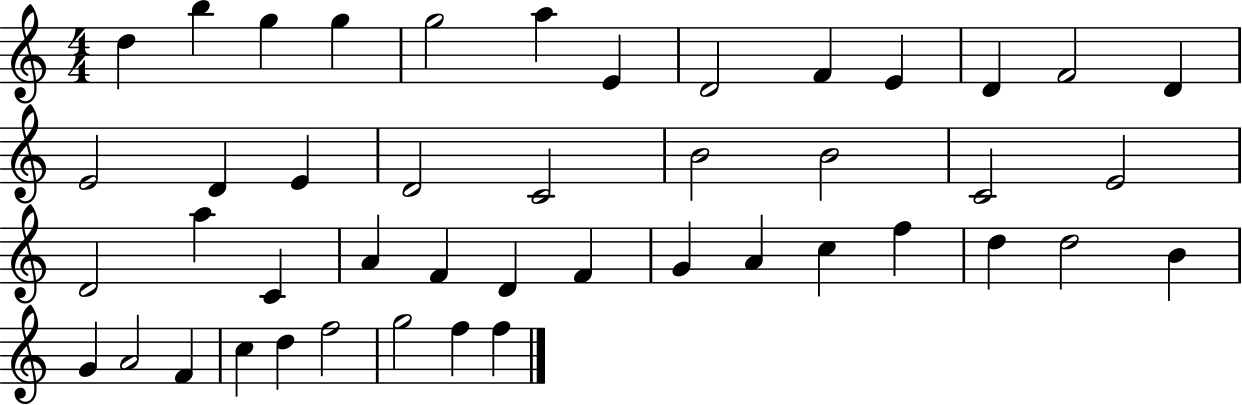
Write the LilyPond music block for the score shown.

{
  \clef treble
  \numericTimeSignature
  \time 4/4
  \key c \major
  d''4 b''4 g''4 g''4 | g''2 a''4 e'4 | d'2 f'4 e'4 | d'4 f'2 d'4 | \break e'2 d'4 e'4 | d'2 c'2 | b'2 b'2 | c'2 e'2 | \break d'2 a''4 c'4 | a'4 f'4 d'4 f'4 | g'4 a'4 c''4 f''4 | d''4 d''2 b'4 | \break g'4 a'2 f'4 | c''4 d''4 f''2 | g''2 f''4 f''4 | \bar "|."
}